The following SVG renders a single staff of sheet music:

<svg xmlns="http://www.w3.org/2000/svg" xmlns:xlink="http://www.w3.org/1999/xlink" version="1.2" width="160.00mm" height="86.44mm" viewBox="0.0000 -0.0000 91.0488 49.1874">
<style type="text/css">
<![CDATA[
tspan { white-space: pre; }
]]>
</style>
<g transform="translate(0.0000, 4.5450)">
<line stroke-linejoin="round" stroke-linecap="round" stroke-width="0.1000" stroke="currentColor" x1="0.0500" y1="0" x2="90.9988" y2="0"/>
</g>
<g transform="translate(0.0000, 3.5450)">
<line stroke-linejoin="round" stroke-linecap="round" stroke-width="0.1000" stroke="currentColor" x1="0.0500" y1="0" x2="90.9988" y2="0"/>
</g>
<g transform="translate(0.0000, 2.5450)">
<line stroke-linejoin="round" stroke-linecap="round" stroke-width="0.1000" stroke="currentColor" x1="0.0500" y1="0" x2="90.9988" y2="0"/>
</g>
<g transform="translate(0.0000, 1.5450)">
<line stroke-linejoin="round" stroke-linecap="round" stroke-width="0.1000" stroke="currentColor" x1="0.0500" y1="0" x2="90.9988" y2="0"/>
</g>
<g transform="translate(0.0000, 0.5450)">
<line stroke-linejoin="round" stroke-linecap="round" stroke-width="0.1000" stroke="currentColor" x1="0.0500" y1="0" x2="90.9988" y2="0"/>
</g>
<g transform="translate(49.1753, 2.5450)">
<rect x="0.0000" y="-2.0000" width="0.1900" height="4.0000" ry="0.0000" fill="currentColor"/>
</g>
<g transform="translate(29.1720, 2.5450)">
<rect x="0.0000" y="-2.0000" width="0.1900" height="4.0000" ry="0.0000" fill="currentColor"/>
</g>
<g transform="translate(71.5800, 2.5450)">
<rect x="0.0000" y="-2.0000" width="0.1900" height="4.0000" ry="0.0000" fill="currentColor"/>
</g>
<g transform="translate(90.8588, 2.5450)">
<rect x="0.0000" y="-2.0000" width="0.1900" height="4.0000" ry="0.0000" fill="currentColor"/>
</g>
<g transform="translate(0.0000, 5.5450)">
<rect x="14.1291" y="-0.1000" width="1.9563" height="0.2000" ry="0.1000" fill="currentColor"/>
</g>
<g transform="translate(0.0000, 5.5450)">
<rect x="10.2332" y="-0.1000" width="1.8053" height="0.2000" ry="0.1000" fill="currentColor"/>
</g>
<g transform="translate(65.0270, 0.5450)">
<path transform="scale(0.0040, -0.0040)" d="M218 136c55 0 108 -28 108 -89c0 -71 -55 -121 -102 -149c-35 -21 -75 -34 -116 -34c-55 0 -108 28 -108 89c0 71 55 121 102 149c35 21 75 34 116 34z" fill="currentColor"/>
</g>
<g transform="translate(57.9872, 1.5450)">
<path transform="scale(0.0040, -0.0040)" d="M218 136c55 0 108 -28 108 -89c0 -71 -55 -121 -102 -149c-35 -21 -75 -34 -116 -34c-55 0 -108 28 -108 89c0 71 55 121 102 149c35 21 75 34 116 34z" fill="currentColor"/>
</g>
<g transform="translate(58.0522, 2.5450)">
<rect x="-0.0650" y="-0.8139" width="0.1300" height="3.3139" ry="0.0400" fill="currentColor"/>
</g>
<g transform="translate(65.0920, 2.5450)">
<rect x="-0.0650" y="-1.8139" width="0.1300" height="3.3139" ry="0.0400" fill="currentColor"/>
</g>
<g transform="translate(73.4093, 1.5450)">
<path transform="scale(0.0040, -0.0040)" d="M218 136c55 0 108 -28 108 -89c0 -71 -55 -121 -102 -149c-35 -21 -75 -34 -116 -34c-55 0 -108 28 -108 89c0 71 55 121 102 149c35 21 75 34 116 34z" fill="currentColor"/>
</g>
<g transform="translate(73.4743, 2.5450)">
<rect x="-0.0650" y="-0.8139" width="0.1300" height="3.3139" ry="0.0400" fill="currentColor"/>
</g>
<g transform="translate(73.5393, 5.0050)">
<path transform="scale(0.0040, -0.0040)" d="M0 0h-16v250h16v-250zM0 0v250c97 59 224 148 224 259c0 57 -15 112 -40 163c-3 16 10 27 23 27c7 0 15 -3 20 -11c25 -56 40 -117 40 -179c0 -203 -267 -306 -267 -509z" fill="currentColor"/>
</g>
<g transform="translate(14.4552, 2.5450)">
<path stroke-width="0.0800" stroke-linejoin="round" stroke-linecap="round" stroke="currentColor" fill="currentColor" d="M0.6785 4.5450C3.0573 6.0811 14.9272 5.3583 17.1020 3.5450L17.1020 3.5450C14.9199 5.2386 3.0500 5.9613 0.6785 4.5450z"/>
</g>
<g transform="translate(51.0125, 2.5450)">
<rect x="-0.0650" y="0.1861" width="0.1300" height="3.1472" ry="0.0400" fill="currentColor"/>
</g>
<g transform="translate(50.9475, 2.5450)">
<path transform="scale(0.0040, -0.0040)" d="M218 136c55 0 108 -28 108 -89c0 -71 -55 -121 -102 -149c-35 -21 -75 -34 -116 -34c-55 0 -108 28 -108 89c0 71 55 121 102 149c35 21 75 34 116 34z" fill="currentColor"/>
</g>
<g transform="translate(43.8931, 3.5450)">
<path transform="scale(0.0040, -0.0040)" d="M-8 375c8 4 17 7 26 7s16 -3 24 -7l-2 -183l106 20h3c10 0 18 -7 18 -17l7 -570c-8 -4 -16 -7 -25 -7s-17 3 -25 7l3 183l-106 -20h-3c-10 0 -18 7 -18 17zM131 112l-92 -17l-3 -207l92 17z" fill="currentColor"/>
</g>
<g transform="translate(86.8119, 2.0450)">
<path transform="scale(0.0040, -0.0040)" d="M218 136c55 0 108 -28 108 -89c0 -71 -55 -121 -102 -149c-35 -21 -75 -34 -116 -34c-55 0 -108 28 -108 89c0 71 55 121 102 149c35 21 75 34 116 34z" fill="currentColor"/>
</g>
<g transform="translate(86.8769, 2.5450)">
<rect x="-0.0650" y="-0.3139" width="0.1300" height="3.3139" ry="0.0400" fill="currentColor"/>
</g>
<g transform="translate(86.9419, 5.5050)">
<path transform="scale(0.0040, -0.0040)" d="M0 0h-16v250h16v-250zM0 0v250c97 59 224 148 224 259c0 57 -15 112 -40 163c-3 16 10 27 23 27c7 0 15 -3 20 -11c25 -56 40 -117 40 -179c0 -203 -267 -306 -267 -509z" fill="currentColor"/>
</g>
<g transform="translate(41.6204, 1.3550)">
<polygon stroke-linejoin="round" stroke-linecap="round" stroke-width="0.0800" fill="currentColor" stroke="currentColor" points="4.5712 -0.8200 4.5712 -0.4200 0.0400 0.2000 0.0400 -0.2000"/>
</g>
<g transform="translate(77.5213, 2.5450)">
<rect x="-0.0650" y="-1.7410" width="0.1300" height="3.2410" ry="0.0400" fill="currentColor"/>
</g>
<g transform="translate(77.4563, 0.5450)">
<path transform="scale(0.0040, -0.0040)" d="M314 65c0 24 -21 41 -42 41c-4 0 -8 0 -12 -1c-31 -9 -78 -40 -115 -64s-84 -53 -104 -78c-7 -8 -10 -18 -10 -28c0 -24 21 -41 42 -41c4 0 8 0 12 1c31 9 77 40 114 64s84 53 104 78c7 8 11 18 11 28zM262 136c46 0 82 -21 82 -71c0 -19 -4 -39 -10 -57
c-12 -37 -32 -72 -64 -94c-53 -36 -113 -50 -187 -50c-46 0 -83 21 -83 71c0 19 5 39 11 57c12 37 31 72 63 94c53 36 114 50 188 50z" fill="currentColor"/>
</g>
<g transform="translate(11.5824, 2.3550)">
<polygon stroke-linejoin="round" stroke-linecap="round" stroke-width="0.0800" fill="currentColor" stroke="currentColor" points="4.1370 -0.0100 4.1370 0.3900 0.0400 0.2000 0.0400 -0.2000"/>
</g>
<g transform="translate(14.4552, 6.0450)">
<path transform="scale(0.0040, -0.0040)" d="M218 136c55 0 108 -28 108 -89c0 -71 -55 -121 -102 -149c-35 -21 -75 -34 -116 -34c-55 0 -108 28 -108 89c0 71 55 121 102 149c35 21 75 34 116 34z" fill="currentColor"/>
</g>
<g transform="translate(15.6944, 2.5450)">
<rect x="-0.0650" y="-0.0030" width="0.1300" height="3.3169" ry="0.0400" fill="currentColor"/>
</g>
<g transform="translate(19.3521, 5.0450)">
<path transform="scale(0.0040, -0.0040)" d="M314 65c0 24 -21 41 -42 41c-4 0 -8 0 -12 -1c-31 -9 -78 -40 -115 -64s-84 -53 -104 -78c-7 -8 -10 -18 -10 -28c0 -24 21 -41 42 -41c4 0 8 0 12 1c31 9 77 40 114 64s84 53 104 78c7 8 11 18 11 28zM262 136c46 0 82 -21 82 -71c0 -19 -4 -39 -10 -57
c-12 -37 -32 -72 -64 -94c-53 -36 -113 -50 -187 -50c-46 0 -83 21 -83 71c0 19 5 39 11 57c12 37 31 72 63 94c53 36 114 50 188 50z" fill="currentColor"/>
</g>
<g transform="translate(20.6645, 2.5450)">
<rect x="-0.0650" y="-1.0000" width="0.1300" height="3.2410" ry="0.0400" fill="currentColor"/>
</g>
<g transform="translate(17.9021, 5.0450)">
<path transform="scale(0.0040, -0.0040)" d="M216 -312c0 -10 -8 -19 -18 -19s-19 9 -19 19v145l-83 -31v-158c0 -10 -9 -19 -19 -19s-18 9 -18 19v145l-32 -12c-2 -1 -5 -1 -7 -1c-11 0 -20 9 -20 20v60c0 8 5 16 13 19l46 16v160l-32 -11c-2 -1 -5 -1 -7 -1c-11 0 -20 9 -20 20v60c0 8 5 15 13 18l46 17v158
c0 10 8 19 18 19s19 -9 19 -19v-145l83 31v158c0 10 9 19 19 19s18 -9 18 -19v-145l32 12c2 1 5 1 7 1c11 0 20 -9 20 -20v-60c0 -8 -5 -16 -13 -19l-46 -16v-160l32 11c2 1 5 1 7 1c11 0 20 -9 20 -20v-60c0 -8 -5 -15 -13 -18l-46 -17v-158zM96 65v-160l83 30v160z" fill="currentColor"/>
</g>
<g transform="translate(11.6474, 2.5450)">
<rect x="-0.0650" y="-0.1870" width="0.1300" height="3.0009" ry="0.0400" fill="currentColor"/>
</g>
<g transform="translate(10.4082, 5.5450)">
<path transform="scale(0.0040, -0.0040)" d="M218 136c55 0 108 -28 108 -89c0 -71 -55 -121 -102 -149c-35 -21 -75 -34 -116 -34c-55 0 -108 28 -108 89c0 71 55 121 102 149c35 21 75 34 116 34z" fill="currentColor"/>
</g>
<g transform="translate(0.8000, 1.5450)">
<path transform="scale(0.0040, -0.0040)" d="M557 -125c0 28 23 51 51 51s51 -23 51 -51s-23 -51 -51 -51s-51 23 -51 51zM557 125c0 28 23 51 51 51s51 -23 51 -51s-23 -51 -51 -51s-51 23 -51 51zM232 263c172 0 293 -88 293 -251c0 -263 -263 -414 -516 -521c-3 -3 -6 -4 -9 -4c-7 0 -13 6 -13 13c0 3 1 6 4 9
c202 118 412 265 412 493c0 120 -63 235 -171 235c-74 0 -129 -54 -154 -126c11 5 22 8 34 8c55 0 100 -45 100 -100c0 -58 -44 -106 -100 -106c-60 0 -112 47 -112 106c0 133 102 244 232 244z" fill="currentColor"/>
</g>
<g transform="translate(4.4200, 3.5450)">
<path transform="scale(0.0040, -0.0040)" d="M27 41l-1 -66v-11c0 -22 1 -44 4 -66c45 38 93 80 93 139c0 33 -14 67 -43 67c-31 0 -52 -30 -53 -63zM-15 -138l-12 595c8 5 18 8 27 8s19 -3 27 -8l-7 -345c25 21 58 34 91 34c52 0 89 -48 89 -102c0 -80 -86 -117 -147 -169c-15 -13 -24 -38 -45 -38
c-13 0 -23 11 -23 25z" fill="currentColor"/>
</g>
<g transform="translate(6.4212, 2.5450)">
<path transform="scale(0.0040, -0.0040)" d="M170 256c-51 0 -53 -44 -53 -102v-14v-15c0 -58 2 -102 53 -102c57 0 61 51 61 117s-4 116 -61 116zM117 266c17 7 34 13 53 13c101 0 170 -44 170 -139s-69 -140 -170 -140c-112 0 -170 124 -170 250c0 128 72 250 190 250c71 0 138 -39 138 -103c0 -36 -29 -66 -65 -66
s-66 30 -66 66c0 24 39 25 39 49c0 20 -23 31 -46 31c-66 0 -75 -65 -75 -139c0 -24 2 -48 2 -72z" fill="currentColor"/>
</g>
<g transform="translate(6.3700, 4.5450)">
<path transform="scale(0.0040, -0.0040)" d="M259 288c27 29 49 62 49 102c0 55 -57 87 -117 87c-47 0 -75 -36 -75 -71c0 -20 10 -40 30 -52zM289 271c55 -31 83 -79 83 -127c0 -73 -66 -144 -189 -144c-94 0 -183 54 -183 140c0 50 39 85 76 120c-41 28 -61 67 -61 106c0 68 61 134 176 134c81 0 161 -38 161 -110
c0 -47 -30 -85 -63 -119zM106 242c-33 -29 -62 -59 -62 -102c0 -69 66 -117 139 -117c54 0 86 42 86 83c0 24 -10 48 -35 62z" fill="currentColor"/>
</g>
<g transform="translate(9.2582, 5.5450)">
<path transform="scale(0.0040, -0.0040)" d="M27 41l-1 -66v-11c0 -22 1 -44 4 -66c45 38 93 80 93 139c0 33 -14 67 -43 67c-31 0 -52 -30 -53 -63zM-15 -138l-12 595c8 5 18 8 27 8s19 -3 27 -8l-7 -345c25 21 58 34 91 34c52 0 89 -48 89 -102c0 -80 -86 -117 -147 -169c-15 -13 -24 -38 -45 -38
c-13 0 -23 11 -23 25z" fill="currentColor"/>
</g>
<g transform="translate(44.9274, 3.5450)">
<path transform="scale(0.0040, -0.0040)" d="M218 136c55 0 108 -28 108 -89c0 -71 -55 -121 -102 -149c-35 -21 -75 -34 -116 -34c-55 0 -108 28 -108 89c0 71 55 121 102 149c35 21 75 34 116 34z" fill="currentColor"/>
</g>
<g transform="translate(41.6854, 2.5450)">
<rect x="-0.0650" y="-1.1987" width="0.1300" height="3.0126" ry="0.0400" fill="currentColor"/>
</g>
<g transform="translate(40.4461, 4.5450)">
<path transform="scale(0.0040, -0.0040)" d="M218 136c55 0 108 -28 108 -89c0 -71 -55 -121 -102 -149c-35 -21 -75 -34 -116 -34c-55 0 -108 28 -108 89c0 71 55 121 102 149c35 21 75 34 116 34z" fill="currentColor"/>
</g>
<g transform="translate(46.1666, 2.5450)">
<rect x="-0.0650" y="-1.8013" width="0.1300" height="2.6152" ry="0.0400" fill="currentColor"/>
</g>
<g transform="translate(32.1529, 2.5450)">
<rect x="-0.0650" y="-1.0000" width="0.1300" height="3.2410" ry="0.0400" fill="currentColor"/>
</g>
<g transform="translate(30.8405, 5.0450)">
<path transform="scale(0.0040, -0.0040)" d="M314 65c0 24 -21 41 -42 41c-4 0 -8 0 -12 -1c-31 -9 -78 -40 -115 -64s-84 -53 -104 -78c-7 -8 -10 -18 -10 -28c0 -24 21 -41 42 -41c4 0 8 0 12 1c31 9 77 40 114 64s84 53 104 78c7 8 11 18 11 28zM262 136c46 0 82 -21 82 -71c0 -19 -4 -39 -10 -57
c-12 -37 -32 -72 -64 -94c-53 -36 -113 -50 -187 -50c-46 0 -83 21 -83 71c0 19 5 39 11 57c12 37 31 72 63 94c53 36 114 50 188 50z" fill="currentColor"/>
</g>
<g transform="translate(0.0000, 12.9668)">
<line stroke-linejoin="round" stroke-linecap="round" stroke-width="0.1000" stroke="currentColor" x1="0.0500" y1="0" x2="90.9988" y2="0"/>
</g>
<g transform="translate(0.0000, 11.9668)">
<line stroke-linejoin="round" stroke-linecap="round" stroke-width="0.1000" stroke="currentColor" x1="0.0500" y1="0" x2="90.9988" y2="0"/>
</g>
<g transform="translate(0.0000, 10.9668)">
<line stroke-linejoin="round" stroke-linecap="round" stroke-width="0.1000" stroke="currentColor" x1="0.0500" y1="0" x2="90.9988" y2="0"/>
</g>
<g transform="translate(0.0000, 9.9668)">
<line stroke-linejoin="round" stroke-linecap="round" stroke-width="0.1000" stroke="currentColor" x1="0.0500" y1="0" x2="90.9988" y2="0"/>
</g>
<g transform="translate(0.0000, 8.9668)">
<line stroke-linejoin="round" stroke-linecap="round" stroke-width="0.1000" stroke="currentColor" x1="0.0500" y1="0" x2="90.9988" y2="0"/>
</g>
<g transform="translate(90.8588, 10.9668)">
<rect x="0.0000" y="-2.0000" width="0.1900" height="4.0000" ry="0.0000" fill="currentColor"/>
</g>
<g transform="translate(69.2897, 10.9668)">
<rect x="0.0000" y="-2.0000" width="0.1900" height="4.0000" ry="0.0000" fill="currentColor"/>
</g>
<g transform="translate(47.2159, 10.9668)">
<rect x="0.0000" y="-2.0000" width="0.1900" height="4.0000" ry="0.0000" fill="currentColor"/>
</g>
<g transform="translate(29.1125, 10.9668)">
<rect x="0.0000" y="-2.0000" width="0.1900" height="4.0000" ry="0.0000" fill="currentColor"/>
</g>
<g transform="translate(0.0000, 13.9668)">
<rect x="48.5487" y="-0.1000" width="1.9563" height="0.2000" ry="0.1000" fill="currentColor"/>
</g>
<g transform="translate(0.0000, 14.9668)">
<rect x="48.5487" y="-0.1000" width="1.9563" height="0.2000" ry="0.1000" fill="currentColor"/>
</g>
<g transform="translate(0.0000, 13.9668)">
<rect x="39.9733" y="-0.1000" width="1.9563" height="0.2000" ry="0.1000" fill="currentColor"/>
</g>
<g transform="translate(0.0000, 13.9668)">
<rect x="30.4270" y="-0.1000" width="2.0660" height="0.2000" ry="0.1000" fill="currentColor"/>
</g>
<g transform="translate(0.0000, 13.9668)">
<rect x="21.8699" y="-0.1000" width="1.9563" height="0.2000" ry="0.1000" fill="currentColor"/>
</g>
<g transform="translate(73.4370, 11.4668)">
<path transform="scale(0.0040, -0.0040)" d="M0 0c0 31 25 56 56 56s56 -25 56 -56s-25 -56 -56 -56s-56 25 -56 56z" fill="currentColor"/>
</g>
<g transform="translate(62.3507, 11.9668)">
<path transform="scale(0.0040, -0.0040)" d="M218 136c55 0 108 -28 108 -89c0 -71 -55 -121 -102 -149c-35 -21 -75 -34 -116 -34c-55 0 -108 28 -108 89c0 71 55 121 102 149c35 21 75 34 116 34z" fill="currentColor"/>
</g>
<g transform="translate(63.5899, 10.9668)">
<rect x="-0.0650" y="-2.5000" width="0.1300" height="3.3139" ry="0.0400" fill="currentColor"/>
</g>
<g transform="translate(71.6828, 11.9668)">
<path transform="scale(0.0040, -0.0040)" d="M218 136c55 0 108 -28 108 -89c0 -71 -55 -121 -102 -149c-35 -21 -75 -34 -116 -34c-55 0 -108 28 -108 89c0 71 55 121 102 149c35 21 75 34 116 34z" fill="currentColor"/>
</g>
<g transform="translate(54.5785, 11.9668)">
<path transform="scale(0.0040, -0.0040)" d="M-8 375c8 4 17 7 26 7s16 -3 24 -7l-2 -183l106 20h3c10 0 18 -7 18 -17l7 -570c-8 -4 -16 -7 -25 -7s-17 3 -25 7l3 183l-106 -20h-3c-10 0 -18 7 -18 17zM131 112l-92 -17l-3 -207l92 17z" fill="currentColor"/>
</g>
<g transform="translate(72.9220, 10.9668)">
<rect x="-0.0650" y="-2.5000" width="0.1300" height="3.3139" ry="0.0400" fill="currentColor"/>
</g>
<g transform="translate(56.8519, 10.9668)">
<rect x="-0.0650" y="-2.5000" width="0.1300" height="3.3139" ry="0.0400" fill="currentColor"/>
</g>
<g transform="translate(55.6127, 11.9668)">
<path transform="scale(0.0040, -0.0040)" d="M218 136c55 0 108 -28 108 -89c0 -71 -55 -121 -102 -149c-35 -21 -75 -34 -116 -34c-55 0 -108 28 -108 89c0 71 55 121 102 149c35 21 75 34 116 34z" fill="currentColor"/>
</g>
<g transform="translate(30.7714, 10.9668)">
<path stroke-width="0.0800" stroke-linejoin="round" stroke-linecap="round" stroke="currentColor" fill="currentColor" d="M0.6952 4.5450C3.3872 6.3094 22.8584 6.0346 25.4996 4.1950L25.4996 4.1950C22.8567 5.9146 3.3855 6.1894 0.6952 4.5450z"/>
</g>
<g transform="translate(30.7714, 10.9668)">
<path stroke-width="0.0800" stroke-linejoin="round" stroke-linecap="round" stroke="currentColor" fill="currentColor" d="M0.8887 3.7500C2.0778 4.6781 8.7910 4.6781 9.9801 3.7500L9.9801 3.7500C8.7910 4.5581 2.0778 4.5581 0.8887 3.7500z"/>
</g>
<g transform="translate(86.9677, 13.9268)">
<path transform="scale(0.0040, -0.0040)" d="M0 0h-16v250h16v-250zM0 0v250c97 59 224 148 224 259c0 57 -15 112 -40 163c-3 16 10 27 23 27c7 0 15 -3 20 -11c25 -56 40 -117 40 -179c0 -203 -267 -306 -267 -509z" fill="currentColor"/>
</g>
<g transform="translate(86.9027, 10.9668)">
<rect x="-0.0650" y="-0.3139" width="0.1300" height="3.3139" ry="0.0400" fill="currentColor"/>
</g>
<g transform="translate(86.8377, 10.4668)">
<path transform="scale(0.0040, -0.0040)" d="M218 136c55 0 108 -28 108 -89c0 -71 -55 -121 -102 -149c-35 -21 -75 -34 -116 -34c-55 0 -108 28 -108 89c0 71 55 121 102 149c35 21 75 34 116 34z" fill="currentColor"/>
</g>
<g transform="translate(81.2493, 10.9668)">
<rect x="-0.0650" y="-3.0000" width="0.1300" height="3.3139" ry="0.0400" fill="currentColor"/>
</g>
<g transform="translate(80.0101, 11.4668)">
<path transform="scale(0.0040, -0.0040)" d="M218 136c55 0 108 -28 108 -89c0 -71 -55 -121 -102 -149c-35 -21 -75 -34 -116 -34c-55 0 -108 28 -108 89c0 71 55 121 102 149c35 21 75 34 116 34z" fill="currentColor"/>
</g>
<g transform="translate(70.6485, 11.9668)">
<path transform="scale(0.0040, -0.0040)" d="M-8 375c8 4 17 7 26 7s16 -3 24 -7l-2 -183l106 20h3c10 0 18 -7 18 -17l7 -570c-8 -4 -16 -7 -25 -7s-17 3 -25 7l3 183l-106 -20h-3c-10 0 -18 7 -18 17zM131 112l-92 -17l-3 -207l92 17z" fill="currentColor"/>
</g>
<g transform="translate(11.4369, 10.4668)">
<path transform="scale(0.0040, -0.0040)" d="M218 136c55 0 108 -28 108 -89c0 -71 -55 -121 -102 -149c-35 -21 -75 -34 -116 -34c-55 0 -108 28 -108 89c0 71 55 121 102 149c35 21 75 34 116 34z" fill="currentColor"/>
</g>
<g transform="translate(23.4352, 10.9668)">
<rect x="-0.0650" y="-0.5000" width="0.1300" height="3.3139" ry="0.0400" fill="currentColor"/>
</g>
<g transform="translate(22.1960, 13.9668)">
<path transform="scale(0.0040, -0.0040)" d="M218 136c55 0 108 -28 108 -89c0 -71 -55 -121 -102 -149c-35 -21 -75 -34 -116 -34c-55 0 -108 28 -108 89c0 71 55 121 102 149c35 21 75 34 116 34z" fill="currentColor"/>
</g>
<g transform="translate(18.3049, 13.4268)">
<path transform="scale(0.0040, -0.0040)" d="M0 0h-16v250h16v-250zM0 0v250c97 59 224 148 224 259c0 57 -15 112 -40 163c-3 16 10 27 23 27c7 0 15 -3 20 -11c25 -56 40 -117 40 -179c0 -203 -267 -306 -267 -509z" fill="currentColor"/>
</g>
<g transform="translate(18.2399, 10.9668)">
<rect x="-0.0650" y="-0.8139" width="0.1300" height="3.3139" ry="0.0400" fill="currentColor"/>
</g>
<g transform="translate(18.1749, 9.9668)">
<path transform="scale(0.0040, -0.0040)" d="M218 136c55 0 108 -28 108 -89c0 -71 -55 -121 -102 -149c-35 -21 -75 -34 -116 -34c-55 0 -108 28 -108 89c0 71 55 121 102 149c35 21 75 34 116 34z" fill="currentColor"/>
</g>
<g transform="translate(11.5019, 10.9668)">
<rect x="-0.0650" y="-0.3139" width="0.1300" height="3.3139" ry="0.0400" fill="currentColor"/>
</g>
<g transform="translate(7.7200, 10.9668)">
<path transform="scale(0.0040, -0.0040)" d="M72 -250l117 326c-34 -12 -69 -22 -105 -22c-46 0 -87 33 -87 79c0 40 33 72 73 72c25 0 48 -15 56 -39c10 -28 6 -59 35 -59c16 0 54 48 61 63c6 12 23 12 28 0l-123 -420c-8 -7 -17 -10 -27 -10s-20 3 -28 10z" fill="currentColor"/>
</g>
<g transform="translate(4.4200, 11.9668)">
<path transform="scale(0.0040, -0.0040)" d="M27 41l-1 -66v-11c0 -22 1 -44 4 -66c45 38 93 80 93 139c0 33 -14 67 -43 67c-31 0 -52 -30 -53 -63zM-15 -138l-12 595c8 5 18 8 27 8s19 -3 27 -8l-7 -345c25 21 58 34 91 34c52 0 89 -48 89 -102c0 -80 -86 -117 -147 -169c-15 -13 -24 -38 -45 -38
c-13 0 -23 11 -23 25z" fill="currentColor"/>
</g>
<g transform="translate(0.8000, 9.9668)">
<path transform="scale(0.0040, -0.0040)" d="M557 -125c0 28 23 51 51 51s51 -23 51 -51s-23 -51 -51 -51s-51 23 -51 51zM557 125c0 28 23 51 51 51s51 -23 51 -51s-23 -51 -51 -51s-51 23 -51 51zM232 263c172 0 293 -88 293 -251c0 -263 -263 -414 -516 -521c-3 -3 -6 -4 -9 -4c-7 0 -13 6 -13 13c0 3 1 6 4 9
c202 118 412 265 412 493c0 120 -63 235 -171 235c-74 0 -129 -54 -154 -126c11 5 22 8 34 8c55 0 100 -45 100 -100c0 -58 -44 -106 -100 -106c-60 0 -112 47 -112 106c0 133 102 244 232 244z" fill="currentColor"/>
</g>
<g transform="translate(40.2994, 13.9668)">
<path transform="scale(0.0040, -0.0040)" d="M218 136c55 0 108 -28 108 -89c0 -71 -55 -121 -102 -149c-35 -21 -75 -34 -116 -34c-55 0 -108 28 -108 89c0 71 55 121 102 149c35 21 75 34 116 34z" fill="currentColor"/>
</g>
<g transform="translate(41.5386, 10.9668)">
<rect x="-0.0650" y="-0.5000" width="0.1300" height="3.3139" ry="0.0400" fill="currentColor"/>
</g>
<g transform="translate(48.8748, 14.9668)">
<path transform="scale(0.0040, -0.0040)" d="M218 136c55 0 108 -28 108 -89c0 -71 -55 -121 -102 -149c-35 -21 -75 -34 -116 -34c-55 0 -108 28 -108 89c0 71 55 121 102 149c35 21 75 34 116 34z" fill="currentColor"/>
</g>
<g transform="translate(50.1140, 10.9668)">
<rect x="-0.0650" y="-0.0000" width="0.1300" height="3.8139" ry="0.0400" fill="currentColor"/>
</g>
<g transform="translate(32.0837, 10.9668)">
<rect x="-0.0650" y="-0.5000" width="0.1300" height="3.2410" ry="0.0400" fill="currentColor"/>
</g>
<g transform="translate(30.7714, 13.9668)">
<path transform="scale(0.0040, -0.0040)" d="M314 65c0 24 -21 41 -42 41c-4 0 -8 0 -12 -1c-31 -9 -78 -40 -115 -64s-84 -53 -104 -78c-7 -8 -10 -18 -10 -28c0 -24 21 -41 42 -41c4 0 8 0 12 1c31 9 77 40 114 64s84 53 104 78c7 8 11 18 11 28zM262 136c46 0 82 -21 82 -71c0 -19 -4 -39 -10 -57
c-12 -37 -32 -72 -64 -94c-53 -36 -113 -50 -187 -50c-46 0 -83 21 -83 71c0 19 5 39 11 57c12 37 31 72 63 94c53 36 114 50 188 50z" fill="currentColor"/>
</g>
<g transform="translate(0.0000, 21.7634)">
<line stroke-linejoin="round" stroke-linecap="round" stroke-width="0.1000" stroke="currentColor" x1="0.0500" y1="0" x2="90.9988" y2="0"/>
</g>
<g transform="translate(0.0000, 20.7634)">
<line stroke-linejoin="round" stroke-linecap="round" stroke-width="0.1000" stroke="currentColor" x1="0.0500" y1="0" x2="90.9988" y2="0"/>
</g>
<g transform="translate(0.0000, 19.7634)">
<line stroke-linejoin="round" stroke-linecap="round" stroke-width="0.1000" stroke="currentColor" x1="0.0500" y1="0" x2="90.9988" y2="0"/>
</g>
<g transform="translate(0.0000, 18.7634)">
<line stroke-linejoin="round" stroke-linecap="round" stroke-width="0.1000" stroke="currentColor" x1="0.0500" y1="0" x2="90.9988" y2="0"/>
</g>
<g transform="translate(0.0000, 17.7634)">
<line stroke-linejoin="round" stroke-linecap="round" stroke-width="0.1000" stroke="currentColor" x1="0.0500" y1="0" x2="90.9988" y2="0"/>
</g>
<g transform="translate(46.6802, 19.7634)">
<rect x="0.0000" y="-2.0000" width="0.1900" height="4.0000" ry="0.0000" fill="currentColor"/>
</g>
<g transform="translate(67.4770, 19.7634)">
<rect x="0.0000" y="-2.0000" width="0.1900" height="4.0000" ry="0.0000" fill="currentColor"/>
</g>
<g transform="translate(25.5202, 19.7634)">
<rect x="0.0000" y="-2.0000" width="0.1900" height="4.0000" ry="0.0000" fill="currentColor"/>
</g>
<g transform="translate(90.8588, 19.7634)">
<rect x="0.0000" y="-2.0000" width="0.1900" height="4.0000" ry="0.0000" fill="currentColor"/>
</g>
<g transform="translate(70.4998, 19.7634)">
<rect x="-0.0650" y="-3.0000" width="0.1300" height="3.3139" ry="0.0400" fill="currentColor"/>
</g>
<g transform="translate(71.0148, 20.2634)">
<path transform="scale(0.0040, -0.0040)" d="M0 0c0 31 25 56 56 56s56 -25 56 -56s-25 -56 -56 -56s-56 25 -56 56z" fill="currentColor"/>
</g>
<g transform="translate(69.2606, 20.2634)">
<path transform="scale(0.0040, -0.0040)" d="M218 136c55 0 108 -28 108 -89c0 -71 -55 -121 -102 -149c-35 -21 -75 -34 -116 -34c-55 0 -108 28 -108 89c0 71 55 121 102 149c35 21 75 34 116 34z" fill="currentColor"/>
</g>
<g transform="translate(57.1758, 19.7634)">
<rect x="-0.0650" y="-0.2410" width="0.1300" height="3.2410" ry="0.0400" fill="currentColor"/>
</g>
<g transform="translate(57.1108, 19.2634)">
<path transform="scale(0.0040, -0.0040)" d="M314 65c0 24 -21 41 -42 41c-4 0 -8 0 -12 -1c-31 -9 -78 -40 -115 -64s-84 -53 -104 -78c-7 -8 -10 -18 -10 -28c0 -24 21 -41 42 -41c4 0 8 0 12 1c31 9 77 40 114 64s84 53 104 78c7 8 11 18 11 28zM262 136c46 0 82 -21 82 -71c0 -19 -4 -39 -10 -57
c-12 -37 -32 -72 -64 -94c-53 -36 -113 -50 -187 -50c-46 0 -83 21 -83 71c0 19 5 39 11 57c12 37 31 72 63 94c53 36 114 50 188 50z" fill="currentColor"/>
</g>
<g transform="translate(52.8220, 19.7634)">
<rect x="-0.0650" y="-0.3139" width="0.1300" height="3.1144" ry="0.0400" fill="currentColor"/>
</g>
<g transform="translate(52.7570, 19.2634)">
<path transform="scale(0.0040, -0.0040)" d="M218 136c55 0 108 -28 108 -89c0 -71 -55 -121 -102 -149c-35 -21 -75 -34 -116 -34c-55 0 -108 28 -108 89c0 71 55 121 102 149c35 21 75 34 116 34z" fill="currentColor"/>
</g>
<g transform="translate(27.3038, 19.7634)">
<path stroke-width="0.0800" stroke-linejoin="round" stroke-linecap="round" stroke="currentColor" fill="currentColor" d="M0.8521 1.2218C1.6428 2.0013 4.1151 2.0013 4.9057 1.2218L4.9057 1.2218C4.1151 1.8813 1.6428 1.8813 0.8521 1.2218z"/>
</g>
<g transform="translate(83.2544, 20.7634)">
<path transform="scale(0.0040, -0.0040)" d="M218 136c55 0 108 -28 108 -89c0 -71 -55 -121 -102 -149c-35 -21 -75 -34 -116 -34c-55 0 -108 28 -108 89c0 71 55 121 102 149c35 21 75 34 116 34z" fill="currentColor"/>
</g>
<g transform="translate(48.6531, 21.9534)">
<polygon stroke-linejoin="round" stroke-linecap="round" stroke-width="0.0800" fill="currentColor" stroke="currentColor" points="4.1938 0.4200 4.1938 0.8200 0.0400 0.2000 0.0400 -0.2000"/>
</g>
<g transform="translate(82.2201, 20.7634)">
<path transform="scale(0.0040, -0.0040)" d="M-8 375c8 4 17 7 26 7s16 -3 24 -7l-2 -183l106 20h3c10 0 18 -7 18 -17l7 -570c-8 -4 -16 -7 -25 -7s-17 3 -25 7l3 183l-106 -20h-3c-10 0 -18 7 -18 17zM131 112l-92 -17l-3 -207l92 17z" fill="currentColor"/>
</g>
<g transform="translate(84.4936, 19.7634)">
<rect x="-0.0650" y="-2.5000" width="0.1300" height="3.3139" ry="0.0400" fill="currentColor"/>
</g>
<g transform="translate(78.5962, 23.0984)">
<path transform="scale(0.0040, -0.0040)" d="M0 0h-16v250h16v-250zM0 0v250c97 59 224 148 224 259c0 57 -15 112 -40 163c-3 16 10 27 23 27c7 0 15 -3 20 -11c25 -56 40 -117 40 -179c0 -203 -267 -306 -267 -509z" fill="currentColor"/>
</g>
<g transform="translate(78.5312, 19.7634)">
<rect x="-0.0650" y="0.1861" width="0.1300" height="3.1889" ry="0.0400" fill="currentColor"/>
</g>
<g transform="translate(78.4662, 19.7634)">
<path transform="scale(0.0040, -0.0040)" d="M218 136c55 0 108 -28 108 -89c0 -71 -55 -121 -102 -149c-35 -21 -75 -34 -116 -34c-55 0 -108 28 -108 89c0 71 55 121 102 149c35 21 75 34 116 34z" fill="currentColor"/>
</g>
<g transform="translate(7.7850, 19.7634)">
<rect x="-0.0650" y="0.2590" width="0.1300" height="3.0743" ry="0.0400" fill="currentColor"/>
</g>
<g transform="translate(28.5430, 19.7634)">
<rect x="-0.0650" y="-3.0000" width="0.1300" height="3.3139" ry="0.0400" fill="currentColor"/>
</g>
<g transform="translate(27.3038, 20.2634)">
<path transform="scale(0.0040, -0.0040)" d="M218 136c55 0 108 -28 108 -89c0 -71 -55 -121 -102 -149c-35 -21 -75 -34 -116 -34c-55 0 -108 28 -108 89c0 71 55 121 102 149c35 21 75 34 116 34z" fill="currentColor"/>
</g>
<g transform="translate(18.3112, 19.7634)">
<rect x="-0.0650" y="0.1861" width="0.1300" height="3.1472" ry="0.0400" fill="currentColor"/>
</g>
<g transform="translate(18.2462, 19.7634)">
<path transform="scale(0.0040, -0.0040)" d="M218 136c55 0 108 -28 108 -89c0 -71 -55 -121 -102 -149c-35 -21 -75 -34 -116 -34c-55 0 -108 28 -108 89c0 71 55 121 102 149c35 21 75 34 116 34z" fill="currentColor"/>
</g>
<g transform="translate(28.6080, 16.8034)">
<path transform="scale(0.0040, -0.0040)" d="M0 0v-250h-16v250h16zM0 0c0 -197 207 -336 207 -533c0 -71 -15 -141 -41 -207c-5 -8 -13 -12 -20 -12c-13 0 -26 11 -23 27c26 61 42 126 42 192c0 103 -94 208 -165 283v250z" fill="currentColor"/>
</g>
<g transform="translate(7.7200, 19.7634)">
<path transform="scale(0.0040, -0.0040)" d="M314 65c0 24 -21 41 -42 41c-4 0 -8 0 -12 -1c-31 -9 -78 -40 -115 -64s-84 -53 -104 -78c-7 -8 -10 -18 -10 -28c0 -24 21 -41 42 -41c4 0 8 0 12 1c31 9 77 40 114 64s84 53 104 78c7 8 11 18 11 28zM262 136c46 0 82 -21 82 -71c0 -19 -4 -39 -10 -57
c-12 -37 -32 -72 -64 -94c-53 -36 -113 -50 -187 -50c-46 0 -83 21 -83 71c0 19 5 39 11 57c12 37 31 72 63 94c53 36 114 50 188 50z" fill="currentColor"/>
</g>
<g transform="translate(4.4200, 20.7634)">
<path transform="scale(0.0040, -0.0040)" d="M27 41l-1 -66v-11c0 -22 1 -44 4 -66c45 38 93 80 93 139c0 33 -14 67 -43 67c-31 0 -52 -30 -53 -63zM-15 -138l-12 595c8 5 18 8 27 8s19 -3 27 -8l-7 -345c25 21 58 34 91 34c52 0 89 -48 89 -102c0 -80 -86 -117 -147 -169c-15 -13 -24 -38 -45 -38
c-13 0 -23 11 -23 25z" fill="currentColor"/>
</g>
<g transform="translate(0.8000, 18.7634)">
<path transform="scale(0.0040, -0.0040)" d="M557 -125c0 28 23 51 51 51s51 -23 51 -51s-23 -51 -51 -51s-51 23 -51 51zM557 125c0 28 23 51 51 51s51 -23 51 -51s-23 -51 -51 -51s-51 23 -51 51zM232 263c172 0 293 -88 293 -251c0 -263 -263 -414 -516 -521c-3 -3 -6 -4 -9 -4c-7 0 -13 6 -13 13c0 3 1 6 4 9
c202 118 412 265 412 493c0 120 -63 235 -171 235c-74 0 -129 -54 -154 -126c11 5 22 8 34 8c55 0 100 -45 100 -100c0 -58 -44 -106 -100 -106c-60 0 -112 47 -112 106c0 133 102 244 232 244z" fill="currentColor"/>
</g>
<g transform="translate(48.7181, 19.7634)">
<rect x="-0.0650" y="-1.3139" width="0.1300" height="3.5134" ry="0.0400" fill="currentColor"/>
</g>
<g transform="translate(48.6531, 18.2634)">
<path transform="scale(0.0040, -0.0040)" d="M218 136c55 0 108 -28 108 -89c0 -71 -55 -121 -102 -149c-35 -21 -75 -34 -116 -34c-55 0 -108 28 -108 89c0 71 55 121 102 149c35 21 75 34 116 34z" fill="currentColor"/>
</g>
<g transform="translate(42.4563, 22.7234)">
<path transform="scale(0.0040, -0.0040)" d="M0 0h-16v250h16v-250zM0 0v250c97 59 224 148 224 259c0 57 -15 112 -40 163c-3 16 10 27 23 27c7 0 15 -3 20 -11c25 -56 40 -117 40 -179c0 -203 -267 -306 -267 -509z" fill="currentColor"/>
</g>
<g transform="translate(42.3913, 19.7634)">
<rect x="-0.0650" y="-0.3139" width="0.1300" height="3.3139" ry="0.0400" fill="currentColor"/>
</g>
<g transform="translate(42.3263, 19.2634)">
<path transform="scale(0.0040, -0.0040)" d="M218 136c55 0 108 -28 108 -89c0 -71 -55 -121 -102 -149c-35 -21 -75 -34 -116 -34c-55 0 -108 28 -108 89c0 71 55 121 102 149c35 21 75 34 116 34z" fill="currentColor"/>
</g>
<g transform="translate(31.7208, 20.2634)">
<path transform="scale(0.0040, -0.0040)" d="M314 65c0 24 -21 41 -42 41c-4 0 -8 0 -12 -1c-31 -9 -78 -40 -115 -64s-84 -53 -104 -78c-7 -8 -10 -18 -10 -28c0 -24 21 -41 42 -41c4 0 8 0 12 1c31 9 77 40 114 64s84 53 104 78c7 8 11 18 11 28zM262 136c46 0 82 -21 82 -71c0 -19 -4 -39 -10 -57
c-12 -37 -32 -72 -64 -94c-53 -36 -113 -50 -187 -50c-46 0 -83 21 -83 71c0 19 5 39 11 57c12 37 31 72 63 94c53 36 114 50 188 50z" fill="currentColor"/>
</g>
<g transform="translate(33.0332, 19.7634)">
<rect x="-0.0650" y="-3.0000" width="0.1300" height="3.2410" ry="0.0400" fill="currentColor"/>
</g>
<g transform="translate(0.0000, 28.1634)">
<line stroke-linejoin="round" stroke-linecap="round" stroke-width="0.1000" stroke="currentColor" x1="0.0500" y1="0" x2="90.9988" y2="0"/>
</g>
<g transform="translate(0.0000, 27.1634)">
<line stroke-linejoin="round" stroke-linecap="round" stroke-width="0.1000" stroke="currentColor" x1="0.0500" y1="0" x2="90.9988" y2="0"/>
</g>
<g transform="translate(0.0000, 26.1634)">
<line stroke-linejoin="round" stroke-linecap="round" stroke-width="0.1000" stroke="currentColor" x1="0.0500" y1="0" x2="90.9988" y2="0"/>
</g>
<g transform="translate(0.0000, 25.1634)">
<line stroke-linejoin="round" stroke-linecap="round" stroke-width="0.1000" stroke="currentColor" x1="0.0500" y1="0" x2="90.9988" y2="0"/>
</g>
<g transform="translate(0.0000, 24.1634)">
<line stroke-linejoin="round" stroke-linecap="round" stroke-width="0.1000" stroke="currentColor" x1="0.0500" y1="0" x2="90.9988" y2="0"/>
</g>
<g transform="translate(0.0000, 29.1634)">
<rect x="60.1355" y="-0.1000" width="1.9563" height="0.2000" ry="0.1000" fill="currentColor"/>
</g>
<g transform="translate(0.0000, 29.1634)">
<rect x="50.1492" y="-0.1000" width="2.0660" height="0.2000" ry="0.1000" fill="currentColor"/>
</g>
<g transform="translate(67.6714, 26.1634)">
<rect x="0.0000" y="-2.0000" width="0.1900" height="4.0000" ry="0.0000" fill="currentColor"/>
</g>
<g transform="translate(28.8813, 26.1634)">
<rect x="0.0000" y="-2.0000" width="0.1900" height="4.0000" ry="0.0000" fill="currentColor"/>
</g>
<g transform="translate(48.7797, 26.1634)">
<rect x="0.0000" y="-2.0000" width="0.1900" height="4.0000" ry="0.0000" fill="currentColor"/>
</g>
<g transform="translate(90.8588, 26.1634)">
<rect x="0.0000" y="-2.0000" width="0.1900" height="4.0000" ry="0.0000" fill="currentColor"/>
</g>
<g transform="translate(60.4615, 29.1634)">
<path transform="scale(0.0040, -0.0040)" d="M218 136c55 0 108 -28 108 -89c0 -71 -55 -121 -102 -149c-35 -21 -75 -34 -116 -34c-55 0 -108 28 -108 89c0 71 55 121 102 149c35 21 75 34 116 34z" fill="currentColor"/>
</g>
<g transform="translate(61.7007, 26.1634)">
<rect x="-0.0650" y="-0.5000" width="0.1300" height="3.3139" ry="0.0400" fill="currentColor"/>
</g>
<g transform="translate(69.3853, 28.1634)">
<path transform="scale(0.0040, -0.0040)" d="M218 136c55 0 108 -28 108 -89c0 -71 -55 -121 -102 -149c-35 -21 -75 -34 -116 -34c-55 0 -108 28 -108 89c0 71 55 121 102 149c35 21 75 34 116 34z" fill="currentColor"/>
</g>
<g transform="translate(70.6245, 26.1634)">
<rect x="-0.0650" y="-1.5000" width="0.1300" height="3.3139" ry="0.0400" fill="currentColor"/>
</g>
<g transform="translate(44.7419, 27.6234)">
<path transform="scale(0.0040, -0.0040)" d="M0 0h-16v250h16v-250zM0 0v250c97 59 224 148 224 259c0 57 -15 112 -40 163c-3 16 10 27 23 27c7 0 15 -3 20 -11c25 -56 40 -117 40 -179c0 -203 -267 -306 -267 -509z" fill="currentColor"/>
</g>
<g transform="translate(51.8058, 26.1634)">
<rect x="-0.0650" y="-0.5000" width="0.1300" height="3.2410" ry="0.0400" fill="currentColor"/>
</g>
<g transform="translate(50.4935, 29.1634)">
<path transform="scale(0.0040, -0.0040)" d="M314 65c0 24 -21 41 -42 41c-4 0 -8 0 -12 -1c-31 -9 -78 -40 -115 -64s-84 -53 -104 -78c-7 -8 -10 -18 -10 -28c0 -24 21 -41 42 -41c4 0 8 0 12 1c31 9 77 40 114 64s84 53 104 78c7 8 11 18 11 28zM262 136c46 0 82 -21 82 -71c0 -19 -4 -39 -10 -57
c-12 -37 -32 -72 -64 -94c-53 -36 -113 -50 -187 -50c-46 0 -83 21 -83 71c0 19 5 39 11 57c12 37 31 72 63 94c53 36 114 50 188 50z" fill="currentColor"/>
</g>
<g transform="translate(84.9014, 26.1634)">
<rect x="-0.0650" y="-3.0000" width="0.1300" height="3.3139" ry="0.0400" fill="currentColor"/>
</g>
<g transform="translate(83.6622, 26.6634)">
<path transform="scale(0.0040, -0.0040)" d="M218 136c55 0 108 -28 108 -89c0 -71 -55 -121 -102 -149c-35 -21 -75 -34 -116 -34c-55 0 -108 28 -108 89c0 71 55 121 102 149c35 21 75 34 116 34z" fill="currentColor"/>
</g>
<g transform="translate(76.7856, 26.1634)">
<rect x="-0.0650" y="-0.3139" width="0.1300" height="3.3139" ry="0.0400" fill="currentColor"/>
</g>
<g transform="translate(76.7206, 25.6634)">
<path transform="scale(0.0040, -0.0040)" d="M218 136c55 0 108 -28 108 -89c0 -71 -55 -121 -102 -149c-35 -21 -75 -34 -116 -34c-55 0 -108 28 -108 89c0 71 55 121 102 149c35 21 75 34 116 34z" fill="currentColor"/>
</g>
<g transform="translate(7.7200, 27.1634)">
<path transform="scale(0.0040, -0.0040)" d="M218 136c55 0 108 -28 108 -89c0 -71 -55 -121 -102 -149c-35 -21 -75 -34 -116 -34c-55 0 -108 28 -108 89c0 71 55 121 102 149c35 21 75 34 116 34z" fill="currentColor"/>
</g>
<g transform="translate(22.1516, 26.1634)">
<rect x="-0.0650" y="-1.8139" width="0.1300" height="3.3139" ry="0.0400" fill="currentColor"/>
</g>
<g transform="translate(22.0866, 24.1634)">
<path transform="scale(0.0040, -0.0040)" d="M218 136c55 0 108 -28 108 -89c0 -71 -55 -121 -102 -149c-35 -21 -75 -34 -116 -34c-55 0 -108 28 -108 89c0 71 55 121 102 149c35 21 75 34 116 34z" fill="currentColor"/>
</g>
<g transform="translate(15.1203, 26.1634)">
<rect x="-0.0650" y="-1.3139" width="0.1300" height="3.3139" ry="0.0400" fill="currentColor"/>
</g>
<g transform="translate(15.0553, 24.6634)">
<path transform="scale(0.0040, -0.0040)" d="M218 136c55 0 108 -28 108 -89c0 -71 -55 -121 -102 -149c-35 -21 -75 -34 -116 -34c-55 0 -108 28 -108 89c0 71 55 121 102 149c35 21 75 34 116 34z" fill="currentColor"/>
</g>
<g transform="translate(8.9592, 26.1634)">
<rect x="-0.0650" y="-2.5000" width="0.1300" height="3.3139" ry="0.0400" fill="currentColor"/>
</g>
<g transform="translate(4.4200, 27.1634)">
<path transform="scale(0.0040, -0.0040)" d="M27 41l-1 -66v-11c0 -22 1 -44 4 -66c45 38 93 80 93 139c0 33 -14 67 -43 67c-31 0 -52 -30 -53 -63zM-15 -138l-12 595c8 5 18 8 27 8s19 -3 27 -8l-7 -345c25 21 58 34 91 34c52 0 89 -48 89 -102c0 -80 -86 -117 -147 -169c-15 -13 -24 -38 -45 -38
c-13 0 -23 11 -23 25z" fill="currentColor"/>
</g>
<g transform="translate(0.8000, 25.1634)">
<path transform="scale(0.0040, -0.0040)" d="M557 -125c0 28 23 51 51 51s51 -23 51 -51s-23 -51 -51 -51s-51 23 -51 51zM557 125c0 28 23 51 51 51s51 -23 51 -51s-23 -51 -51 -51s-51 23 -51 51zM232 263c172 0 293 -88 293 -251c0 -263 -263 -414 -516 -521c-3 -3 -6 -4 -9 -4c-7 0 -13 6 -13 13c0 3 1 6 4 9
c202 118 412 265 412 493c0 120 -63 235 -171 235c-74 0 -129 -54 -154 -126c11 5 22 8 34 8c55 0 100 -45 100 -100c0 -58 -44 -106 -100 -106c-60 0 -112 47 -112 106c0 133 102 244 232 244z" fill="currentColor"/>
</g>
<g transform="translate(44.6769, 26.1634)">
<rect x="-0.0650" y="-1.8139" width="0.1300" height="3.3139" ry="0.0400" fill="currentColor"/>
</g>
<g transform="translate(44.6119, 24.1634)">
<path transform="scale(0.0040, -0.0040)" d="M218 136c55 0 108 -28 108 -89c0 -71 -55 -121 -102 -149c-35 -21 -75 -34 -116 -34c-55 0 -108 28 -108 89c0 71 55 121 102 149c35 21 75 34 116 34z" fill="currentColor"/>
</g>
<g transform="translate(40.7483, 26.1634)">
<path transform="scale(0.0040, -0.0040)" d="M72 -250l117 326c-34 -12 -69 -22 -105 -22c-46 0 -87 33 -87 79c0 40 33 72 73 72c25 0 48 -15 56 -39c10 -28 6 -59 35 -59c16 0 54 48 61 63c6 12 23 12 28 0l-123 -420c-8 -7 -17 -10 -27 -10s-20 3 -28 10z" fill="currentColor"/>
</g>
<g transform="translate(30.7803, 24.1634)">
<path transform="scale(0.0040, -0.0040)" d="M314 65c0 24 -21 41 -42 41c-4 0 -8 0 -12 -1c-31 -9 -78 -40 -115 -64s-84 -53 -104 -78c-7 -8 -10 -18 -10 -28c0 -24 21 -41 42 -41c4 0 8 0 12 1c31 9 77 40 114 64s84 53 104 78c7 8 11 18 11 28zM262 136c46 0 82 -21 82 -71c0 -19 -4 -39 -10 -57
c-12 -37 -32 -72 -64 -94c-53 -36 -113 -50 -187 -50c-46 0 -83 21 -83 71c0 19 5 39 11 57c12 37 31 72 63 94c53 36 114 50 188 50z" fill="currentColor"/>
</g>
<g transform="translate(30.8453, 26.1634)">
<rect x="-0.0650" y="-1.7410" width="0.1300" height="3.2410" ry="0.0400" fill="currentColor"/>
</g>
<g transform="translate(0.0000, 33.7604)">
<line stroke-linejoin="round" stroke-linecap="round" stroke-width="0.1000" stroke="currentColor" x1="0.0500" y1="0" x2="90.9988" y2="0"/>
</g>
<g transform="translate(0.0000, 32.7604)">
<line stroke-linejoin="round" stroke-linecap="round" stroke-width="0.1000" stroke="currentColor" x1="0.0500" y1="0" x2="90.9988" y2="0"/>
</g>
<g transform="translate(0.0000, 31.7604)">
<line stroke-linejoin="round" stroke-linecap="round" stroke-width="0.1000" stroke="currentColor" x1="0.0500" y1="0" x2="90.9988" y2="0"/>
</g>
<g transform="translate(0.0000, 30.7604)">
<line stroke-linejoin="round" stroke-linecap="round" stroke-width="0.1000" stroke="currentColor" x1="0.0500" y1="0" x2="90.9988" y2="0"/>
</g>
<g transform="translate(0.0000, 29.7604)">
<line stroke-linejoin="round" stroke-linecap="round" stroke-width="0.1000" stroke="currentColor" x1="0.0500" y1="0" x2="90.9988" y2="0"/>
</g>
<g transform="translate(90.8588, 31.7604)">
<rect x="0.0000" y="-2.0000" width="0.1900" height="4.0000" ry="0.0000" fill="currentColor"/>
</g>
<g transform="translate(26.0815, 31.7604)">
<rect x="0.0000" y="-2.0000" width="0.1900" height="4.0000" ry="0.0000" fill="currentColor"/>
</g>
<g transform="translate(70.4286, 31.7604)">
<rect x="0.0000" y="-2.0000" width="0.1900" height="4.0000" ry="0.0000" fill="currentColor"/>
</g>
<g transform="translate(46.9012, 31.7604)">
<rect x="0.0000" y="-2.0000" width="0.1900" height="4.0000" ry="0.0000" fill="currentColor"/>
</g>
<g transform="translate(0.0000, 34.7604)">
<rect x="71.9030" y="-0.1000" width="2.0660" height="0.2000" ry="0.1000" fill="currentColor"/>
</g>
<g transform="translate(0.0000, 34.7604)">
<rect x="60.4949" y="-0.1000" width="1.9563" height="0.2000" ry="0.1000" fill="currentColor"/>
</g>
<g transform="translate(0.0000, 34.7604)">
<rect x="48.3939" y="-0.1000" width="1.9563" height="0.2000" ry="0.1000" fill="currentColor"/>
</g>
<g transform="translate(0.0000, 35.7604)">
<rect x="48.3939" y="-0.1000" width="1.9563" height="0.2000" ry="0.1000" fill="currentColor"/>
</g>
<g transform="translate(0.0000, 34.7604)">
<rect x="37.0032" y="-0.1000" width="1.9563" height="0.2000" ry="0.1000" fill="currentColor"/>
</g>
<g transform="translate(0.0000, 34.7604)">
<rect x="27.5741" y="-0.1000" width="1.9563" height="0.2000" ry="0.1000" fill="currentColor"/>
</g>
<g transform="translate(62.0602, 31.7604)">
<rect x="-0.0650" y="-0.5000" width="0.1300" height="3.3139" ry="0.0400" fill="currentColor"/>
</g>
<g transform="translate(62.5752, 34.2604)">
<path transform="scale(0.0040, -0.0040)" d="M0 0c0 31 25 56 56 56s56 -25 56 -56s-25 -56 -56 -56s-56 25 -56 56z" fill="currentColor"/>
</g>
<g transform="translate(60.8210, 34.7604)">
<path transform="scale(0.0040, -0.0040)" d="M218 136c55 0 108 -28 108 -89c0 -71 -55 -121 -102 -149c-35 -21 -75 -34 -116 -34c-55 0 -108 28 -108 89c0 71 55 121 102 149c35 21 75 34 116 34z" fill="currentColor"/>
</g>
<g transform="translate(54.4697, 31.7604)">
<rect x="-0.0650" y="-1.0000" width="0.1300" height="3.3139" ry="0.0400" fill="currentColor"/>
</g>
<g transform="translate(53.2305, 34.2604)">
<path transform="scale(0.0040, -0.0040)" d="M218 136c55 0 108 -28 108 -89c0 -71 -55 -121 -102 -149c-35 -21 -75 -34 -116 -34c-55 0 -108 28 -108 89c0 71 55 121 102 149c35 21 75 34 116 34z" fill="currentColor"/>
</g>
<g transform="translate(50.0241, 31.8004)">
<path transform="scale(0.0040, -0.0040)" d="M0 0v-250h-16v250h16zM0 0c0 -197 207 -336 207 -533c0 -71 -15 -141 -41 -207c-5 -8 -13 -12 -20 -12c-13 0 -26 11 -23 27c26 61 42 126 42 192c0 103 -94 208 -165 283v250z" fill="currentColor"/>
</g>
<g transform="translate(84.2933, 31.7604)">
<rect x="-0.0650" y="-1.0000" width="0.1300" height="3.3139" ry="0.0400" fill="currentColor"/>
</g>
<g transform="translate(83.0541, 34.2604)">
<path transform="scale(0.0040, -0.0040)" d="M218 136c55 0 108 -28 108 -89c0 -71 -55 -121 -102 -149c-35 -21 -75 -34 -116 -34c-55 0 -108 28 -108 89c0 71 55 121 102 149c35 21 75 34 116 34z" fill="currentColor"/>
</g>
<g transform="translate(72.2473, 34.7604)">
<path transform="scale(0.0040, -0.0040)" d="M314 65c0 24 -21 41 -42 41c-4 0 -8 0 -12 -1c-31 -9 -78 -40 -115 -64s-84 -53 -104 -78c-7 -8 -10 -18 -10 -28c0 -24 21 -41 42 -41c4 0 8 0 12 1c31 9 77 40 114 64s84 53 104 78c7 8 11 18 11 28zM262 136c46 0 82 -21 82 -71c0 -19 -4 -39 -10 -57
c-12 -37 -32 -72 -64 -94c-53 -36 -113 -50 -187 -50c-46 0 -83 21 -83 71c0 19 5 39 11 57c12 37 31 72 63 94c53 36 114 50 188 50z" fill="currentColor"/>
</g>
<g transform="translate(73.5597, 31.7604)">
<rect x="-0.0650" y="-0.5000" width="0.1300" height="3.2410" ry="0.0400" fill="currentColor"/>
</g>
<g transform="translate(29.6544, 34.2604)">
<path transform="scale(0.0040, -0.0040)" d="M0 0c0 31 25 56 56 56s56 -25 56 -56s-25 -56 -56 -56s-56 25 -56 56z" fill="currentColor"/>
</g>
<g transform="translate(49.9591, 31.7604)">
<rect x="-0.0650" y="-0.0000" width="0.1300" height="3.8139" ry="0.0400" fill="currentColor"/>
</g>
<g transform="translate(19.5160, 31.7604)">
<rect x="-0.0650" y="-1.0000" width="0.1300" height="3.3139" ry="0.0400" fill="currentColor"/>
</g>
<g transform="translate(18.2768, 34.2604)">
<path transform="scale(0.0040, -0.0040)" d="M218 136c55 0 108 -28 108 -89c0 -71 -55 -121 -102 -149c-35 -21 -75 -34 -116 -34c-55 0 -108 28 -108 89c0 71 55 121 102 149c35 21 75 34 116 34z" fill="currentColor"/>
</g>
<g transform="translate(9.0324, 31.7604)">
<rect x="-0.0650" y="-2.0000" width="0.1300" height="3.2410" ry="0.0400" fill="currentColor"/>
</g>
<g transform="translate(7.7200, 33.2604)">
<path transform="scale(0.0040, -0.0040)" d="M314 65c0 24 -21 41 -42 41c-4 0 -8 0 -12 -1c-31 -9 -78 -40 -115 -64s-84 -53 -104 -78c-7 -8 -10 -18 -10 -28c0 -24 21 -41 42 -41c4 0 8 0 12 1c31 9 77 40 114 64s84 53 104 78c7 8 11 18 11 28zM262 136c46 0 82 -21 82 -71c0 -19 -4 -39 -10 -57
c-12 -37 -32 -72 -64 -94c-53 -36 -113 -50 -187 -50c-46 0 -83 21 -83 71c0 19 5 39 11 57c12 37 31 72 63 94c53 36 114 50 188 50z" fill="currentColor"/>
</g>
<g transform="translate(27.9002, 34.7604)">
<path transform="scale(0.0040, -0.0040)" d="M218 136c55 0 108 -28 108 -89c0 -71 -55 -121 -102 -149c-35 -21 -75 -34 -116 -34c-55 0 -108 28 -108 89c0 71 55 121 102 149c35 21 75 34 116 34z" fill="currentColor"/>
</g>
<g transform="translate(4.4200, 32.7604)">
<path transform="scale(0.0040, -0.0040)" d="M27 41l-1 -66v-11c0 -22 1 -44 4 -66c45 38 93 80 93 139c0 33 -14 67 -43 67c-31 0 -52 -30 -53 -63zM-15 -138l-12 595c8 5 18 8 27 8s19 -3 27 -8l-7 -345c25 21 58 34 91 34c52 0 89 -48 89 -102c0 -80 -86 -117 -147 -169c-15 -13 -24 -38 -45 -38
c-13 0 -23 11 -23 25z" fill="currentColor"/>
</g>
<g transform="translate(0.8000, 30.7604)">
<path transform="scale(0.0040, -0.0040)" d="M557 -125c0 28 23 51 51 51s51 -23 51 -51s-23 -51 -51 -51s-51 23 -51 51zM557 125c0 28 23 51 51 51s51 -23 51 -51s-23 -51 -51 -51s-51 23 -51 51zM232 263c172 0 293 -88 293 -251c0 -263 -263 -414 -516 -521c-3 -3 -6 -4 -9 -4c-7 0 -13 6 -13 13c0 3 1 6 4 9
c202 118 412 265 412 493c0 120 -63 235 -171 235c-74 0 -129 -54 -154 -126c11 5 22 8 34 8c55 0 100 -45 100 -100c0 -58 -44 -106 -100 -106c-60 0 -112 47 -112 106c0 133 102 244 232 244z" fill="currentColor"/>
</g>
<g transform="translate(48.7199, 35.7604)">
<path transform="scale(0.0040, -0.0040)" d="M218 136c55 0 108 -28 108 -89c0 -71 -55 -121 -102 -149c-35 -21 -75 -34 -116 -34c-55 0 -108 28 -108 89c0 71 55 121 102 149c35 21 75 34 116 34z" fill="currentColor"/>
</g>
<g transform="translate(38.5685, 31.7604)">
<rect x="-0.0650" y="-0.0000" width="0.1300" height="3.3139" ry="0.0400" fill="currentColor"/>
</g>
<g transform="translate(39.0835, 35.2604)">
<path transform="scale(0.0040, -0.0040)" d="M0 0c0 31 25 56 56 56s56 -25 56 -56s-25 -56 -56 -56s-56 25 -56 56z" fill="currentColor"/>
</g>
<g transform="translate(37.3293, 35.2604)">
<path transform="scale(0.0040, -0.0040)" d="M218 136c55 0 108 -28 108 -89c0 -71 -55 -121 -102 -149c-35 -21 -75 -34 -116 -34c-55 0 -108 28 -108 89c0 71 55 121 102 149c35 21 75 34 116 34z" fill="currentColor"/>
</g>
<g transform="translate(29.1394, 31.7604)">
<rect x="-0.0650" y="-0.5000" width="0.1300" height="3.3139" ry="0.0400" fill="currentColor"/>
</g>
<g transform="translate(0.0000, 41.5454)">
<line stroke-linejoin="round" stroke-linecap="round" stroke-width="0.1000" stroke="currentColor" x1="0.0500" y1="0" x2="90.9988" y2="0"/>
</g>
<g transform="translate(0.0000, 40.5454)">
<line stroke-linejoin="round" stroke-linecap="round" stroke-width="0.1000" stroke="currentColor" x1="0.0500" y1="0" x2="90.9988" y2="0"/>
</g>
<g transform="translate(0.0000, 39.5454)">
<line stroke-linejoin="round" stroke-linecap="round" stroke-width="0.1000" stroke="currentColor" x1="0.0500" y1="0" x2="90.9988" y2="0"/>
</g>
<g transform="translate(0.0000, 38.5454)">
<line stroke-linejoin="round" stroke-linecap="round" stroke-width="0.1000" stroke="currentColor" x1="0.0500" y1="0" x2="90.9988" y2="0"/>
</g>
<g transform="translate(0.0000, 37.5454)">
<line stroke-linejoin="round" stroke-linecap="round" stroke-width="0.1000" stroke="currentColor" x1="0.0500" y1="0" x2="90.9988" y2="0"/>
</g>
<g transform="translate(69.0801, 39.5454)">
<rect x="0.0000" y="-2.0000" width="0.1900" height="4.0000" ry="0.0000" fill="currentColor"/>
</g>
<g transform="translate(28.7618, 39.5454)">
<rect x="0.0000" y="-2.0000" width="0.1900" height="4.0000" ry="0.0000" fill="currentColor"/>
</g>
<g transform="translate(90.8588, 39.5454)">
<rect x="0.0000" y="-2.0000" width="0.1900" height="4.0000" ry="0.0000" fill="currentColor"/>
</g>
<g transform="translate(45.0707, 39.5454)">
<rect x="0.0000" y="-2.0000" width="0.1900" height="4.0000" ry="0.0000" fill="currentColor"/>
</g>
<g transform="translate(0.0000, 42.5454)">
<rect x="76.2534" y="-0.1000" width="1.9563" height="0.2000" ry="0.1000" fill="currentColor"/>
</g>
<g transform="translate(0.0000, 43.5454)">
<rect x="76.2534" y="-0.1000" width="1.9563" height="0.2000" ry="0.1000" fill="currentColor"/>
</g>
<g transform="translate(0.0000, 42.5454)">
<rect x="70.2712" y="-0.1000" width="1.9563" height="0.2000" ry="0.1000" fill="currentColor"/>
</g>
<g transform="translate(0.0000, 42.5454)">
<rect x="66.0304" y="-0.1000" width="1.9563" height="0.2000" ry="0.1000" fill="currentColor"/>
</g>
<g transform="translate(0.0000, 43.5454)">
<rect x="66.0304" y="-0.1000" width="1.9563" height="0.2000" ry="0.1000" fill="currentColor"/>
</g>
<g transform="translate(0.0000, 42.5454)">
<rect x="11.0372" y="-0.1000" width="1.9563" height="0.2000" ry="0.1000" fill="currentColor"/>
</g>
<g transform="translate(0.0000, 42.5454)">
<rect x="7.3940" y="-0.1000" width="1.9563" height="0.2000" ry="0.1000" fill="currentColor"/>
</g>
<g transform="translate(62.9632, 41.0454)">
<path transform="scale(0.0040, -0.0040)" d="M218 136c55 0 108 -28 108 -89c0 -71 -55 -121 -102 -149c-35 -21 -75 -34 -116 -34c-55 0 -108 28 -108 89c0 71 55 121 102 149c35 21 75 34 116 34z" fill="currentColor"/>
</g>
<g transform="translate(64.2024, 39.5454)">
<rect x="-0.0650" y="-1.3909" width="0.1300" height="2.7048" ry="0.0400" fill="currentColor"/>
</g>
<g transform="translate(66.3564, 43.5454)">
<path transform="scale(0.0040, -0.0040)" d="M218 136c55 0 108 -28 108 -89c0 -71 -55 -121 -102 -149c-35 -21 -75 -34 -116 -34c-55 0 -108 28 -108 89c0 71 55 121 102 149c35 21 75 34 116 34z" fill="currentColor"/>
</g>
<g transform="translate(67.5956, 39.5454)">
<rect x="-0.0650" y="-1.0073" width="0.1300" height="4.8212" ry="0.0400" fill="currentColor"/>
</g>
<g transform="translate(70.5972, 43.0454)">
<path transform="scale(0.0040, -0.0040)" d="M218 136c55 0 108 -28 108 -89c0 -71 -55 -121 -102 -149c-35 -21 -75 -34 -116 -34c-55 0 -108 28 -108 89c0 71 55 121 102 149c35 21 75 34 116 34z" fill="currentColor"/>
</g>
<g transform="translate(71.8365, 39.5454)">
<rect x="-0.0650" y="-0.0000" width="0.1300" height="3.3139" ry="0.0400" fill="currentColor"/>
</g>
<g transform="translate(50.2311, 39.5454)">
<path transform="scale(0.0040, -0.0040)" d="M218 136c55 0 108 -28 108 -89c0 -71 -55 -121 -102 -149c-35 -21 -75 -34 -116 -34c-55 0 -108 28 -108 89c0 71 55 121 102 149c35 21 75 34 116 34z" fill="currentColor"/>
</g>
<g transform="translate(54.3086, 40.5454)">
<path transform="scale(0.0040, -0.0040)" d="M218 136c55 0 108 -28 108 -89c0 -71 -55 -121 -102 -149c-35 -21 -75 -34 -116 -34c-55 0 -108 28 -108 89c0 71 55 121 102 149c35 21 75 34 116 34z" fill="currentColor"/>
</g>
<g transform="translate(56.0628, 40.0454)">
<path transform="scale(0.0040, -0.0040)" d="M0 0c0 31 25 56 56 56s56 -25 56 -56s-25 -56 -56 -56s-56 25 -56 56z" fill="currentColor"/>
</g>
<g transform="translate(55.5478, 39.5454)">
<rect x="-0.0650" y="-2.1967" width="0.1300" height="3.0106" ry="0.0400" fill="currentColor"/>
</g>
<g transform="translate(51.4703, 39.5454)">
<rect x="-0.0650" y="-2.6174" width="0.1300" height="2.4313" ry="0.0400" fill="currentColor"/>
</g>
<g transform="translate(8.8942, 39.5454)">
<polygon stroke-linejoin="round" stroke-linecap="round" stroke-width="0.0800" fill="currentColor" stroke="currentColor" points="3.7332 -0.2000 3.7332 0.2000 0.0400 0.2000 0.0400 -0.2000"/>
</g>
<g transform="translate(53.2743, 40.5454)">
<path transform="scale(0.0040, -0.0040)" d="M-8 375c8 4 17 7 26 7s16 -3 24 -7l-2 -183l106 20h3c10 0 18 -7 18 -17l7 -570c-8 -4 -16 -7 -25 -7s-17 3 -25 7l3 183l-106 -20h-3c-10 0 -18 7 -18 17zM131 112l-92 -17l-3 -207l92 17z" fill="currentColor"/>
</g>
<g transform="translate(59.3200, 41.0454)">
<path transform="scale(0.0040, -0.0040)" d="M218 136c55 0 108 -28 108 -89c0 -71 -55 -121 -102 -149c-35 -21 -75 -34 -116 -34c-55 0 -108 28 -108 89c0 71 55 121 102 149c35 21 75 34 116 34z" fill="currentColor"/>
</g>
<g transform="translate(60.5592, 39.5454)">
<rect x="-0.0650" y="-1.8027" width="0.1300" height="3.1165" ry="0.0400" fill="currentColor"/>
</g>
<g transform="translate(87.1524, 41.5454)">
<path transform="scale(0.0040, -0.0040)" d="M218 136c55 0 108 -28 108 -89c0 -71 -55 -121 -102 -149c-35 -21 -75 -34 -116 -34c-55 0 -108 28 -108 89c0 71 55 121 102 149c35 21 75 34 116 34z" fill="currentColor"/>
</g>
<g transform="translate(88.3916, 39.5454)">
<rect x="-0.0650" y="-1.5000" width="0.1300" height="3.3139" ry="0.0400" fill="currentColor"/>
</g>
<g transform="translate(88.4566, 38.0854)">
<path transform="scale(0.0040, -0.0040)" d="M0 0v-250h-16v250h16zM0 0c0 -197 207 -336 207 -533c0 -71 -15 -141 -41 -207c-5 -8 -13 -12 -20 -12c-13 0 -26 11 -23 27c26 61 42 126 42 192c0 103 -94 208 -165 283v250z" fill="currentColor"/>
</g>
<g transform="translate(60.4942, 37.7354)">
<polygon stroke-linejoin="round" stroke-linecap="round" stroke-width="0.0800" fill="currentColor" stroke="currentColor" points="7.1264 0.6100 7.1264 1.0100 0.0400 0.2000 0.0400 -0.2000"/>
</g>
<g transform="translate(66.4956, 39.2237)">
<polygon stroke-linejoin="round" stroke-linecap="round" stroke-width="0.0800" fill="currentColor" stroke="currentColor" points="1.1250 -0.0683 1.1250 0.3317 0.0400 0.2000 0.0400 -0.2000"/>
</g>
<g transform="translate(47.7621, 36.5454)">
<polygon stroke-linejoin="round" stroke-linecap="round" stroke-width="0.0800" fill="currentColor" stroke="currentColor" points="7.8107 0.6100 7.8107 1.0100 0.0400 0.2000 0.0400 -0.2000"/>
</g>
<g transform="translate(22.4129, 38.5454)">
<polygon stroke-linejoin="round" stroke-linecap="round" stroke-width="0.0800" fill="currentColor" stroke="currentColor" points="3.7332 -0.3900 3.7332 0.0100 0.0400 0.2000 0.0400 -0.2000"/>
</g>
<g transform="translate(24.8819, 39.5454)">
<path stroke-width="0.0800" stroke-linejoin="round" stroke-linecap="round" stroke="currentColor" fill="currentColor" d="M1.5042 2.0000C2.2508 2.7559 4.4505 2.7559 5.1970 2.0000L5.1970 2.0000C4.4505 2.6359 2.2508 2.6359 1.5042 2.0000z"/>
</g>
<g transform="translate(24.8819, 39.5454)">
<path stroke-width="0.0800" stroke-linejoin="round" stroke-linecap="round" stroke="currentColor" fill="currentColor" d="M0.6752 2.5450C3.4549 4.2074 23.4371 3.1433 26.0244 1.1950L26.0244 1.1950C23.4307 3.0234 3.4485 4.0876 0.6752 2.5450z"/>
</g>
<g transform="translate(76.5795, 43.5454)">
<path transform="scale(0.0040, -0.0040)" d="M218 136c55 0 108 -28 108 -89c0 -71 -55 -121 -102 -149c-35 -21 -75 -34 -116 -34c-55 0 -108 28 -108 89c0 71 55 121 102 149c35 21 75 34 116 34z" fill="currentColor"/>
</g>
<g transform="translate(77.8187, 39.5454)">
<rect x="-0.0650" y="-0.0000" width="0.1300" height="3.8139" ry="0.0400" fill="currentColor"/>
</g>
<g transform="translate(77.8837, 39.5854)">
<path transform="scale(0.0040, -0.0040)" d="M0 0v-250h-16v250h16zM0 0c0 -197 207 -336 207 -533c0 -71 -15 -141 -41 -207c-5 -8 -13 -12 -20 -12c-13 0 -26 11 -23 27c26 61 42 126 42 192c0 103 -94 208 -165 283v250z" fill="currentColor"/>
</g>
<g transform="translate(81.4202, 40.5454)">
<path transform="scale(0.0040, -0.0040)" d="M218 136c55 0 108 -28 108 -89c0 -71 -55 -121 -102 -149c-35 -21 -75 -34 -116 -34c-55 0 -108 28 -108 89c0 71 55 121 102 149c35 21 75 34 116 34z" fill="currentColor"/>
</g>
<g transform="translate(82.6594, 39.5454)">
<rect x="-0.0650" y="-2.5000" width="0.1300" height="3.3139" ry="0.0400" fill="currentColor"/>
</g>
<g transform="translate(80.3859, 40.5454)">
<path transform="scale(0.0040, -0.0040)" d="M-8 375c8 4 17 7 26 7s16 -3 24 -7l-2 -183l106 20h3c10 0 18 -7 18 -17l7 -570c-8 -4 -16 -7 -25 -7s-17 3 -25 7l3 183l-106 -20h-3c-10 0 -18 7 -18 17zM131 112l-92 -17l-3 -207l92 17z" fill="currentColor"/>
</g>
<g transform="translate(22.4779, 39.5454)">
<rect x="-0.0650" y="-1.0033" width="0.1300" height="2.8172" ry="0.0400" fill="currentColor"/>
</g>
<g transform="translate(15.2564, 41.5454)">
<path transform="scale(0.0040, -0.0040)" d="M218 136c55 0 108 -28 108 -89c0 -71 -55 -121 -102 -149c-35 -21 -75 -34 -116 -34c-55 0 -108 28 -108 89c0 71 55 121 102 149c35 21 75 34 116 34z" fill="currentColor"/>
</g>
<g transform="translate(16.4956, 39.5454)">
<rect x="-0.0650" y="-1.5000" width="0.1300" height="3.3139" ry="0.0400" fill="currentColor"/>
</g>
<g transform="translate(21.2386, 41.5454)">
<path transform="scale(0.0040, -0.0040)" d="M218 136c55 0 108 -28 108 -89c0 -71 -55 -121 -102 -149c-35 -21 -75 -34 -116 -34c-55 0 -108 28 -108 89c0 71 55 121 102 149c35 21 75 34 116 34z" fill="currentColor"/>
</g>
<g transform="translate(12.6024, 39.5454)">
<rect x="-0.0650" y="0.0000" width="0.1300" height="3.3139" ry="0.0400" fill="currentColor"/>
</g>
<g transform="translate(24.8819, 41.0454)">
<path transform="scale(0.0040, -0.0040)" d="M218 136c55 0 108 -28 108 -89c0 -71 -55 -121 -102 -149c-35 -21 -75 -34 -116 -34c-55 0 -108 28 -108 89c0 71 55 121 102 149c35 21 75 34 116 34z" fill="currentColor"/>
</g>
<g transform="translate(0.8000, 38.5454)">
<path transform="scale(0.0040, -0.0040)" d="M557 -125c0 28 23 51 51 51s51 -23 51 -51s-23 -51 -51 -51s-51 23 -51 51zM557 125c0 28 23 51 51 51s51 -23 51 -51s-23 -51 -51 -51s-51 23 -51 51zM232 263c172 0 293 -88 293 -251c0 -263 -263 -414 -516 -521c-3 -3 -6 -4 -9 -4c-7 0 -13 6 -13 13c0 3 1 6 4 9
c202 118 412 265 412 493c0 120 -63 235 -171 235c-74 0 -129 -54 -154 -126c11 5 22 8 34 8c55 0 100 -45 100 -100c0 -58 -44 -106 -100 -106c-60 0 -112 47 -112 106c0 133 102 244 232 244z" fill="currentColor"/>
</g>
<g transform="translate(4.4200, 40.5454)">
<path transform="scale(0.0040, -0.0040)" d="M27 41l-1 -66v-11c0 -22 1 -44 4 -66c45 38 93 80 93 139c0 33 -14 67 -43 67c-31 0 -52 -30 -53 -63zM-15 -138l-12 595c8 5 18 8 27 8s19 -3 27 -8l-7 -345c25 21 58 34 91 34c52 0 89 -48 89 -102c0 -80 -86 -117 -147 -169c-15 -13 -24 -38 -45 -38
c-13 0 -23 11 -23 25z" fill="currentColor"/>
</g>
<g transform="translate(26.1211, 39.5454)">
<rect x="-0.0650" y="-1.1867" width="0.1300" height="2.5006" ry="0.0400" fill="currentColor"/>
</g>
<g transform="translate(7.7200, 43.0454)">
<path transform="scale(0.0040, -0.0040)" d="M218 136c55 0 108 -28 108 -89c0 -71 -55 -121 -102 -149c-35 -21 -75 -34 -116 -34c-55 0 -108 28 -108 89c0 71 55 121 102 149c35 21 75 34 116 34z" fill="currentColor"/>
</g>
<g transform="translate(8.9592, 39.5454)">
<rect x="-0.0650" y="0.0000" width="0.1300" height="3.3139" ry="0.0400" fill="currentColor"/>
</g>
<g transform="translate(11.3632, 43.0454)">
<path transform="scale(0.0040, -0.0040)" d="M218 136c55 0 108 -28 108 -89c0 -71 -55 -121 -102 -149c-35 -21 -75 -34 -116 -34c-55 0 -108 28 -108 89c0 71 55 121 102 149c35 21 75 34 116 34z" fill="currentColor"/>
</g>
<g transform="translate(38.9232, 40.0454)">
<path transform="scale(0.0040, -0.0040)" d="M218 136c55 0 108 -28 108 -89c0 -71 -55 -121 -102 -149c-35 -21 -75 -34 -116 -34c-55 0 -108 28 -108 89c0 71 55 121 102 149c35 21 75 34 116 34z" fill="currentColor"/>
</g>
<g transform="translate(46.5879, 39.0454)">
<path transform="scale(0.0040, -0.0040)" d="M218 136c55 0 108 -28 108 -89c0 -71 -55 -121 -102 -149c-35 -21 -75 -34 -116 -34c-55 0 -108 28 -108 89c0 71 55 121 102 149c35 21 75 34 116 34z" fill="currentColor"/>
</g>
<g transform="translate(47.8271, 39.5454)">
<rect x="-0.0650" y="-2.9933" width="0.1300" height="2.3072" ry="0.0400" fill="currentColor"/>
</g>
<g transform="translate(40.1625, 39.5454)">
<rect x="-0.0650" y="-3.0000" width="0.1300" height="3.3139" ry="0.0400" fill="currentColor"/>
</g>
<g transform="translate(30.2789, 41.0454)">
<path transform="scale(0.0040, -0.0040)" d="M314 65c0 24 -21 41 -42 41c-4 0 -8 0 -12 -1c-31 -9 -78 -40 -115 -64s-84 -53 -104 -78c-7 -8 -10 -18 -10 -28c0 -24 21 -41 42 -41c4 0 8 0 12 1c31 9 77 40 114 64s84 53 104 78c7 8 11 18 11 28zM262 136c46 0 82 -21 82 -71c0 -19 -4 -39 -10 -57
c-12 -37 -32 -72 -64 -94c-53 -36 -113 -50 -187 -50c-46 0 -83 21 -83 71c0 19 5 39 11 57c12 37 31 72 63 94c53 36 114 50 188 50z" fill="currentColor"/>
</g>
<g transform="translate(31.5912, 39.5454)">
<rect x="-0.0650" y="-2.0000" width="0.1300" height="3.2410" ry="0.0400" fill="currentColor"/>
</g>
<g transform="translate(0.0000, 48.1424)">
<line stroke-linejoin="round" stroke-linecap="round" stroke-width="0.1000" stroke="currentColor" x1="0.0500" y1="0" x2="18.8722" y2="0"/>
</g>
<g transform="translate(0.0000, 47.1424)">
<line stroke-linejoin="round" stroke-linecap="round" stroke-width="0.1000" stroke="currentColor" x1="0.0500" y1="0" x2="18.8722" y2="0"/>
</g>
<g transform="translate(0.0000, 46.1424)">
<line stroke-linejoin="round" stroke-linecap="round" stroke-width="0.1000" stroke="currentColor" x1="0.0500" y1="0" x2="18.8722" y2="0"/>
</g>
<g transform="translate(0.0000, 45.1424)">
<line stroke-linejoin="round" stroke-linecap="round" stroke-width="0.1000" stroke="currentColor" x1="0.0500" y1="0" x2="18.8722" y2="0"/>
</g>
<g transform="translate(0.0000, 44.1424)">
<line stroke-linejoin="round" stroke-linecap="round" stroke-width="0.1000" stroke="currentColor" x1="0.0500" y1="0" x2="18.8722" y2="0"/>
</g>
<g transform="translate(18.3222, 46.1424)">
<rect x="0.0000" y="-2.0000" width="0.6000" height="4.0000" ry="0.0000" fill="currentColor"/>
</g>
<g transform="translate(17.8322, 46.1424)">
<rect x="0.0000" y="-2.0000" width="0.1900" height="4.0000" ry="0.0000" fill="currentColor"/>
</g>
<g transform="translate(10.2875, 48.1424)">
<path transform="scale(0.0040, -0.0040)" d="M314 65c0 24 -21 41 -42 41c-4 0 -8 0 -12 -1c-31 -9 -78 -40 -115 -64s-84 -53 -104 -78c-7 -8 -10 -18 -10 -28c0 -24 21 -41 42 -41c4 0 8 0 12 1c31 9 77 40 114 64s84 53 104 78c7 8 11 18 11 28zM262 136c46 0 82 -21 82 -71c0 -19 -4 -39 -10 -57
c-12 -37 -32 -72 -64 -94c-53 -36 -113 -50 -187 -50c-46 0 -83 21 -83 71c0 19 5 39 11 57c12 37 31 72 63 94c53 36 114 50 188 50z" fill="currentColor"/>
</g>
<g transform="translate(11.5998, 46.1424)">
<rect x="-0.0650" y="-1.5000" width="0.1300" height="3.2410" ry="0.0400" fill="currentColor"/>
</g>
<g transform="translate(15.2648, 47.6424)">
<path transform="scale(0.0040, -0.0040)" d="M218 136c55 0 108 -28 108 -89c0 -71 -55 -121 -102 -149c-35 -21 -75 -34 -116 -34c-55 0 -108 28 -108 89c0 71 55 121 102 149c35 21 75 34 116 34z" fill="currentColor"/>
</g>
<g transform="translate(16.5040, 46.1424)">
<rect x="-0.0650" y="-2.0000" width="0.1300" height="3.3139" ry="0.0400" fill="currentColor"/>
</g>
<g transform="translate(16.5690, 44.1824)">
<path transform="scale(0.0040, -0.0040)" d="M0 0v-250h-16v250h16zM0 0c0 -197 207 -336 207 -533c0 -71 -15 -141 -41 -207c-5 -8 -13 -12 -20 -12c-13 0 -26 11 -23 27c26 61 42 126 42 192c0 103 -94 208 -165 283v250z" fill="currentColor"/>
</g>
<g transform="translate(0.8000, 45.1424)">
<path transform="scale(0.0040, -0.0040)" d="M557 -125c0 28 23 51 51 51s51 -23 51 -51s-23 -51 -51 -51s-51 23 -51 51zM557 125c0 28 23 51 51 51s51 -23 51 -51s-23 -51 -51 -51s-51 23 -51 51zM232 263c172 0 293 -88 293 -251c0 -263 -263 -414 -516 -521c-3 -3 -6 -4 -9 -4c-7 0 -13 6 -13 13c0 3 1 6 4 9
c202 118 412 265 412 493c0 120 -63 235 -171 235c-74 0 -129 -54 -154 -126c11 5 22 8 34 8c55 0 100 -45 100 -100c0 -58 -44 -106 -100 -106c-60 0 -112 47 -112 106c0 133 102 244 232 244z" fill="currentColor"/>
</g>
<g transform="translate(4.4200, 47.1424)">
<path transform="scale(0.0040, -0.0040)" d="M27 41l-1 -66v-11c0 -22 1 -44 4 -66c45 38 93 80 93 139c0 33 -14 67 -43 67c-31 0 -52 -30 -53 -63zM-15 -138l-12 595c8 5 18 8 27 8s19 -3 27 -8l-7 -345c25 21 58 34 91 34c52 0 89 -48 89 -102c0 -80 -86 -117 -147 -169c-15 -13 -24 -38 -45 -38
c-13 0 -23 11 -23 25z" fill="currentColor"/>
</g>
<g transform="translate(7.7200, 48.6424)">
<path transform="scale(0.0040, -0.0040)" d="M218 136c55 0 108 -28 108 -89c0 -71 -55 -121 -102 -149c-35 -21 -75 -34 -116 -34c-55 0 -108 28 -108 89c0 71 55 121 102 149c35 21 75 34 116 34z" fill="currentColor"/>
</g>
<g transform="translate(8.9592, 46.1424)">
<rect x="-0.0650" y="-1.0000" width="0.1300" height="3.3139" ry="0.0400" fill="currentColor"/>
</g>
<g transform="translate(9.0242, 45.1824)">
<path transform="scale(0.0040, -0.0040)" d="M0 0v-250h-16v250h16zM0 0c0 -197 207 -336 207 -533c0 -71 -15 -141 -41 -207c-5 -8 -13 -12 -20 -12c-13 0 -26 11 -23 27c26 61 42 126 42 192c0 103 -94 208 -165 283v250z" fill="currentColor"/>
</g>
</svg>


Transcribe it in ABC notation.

X:1
T:
M:6/8
L:1/8
K:F clef=bass
_E,, (D,, ^F,,4 | F,,4) G,, =B,, | D,2 F,2 A,2 | F, A,4 E, |
z E,2 F, E,,2 | (E,,4- E,,2 | C,,2 =B,,2) =B,,2 | =B,,3 C,2 E, |
D,4 D,2 | C,- C,4 E, | G, E, E,4 | C,3 D, =B,,2 |
B,,2 G,2 A,2 | A,4 z A, | E,,4 E,,2 | G,,2 E,2 C,2 |
A,,4 F,,2 | E,,3 D,,3 | C,, F,,2 E,,3 | E,,4 F,,2 |
D,, D,, G,,2 G,, (A,,- | A,,4 C,2 | E, D,) =B,,3/2 A,, A,, C,,/2 | D,,2 C,, =B,,2 G,, |
F,, G,,4 A,, |]